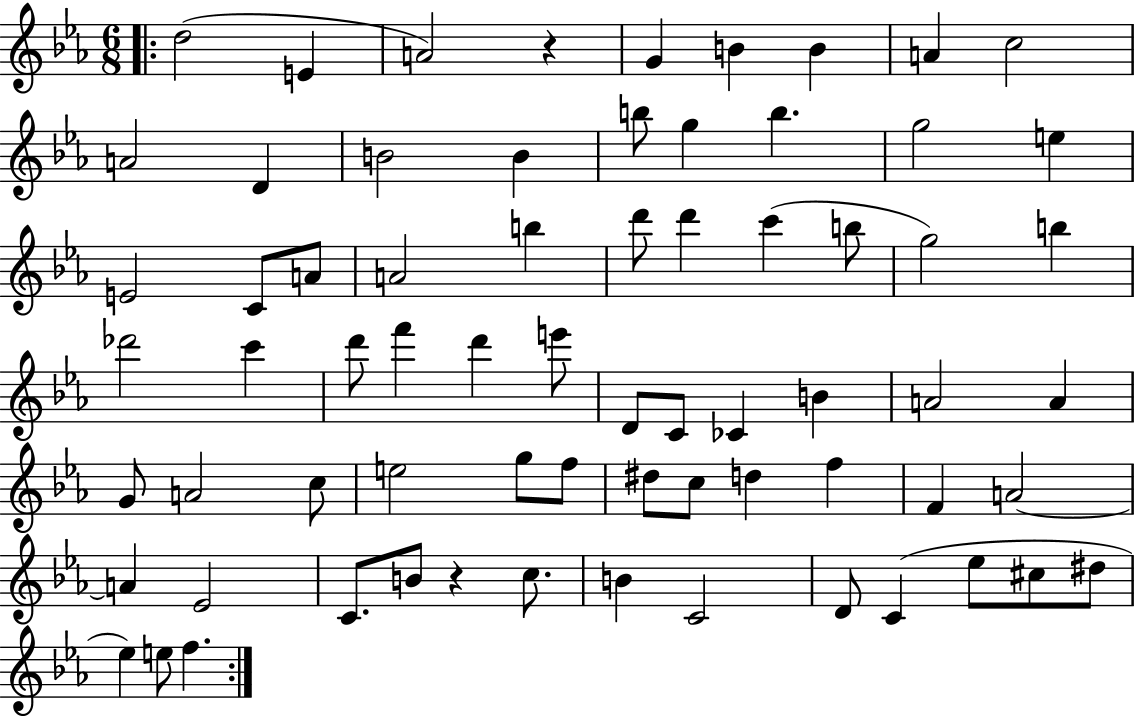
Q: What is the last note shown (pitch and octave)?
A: F5